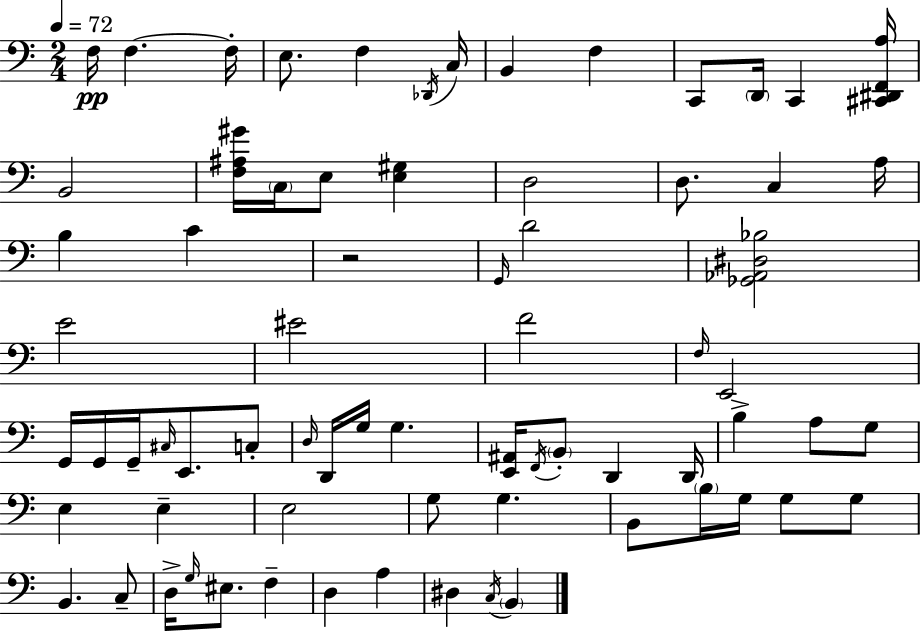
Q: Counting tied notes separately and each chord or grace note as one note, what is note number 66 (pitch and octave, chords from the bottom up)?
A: F3